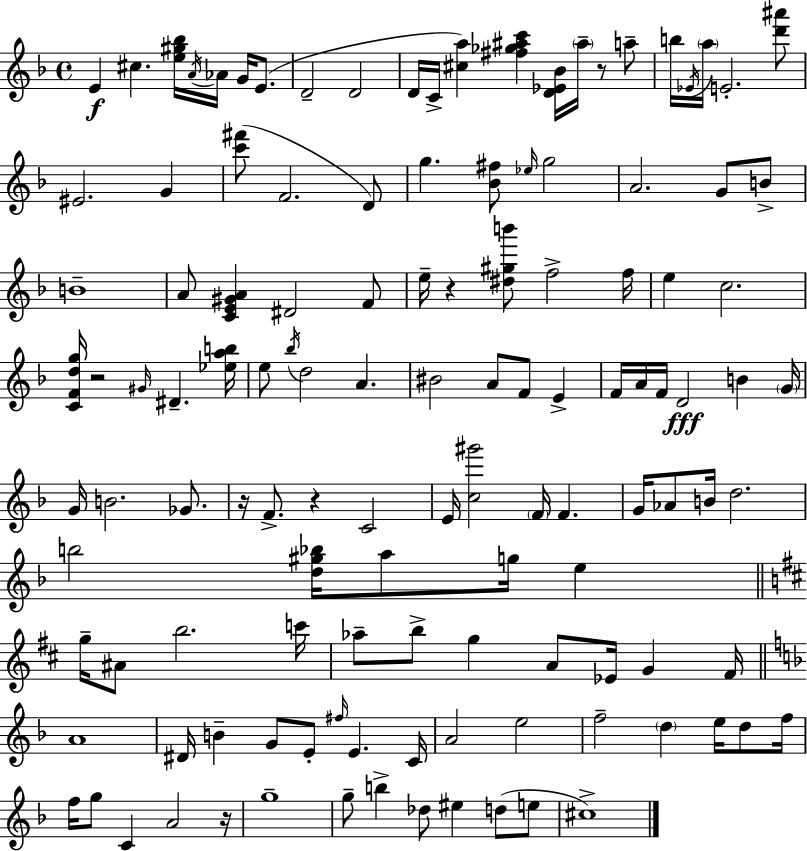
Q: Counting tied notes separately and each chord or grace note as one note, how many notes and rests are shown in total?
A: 124